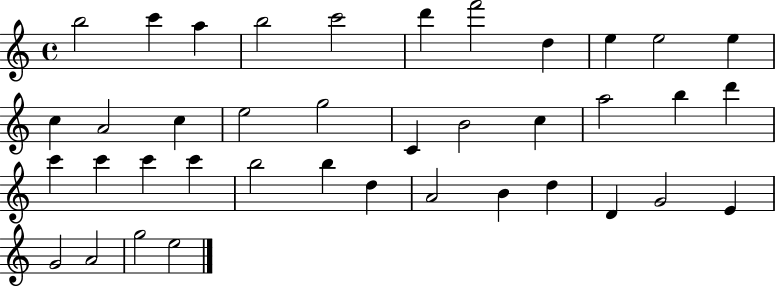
B5/h C6/q A5/q B5/h C6/h D6/q F6/h D5/q E5/q E5/h E5/q C5/q A4/h C5/q E5/h G5/h C4/q B4/h C5/q A5/h B5/q D6/q C6/q C6/q C6/q C6/q B5/h B5/q D5/q A4/h B4/q D5/q D4/q G4/h E4/q G4/h A4/h G5/h E5/h